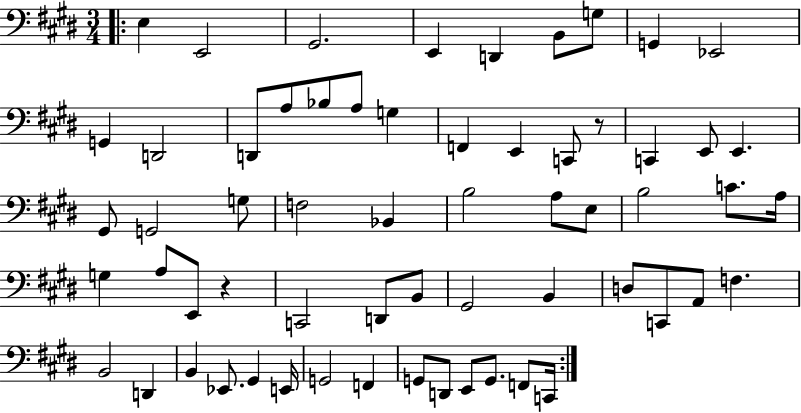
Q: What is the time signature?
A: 3/4